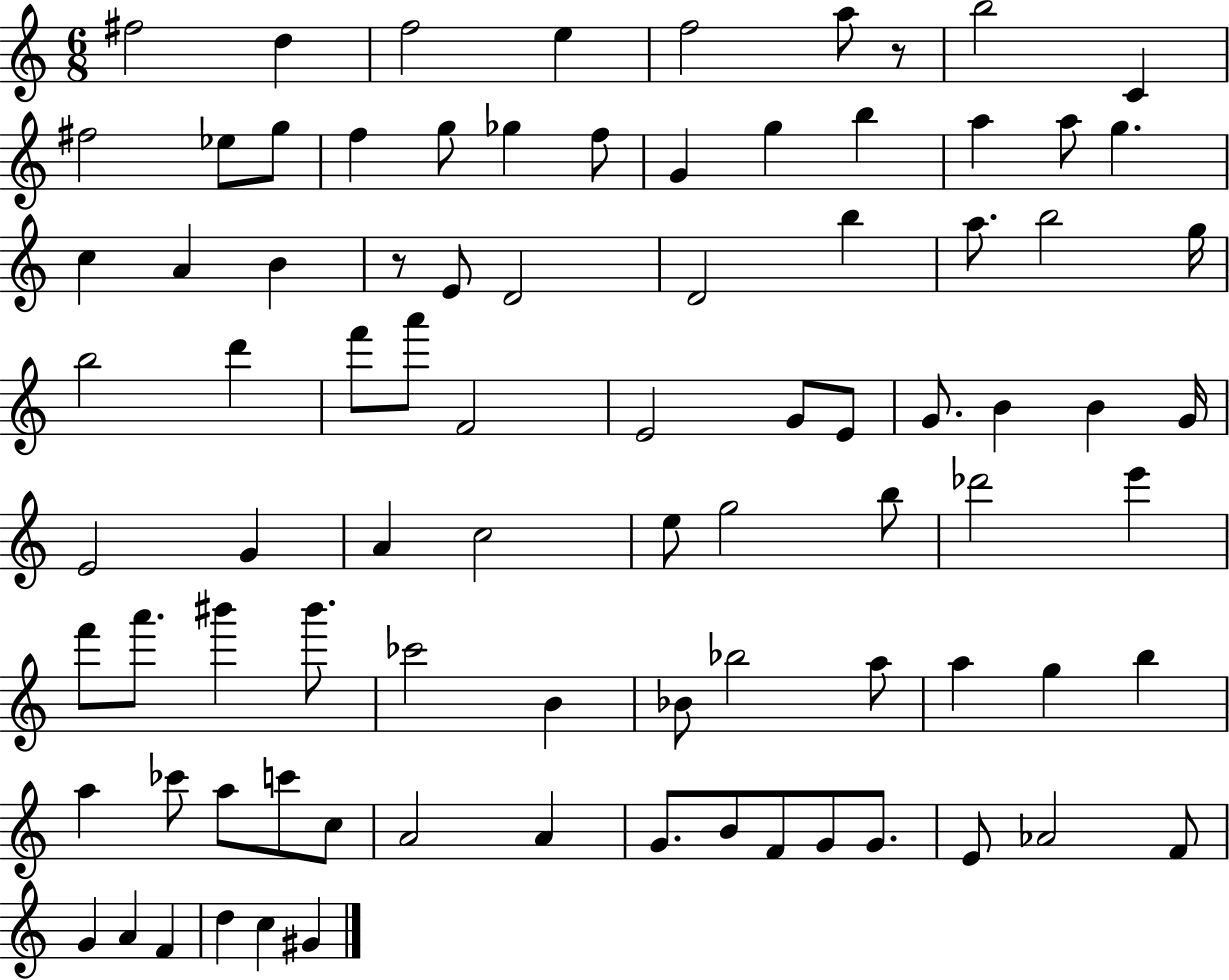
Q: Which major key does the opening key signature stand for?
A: C major